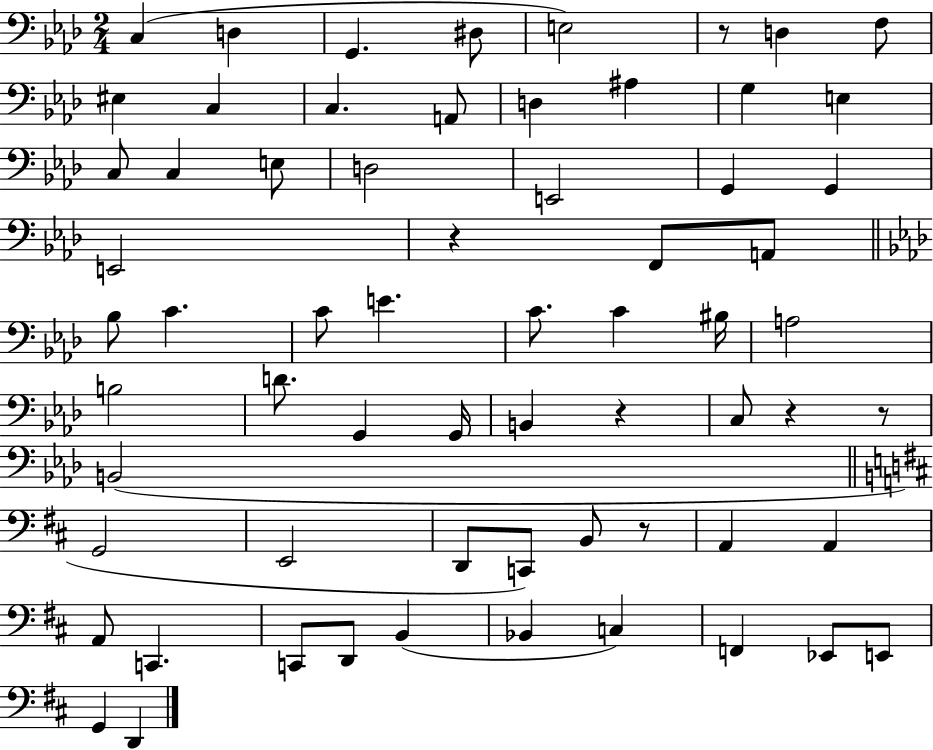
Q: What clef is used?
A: bass